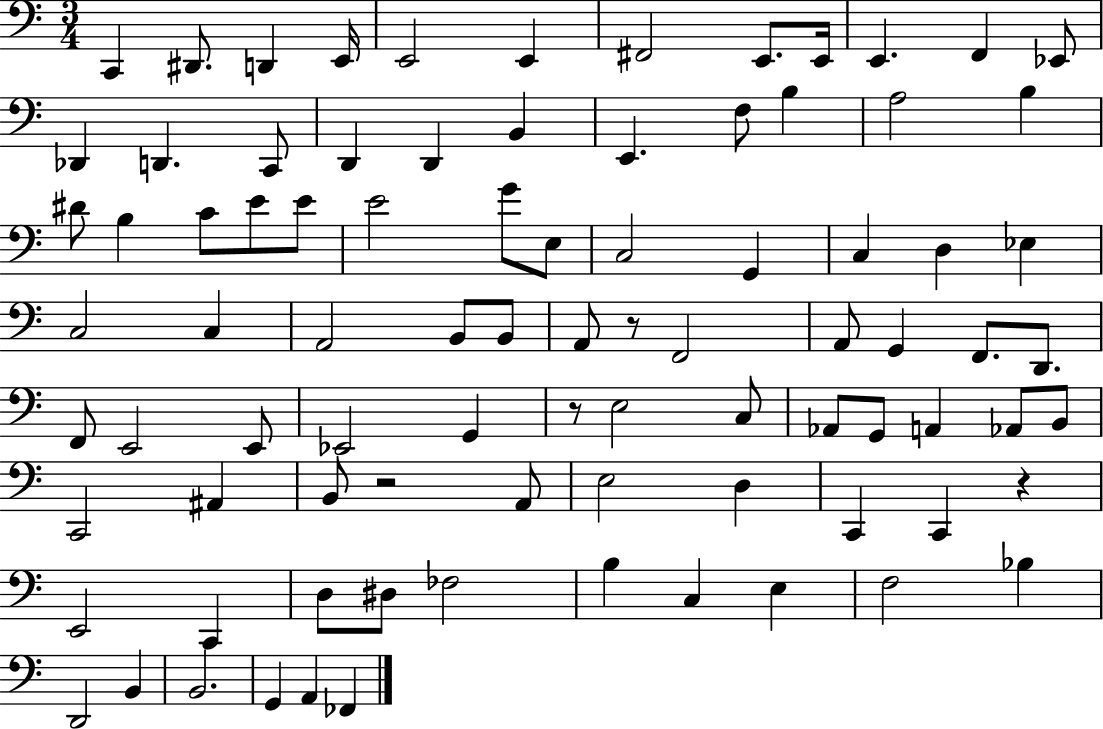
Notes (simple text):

C2/q D#2/e. D2/q E2/s E2/h E2/q F#2/h E2/e. E2/s E2/q. F2/q Eb2/e Db2/q D2/q. C2/e D2/q D2/q B2/q E2/q. F3/e B3/q A3/h B3/q D#4/e B3/q C4/e E4/e E4/e E4/h G4/e E3/e C3/h G2/q C3/q D3/q Eb3/q C3/h C3/q A2/h B2/e B2/e A2/e R/e F2/h A2/e G2/q F2/e. D2/e. F2/e E2/h E2/e Eb2/h G2/q R/e E3/h C3/e Ab2/e G2/e A2/q Ab2/e B2/e C2/h A#2/q B2/e R/h A2/e E3/h D3/q C2/q C2/q R/q E2/h C2/q D3/e D#3/e Fb3/h B3/q C3/q E3/q F3/h Bb3/q D2/h B2/q B2/h. G2/q A2/q Fb2/q